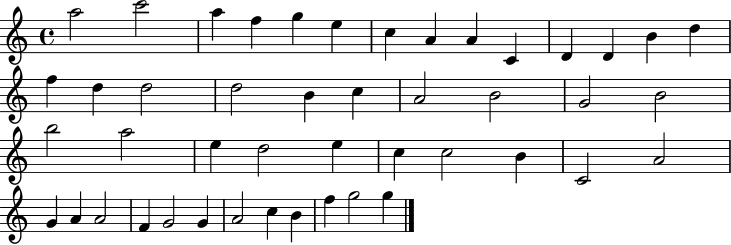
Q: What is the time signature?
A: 4/4